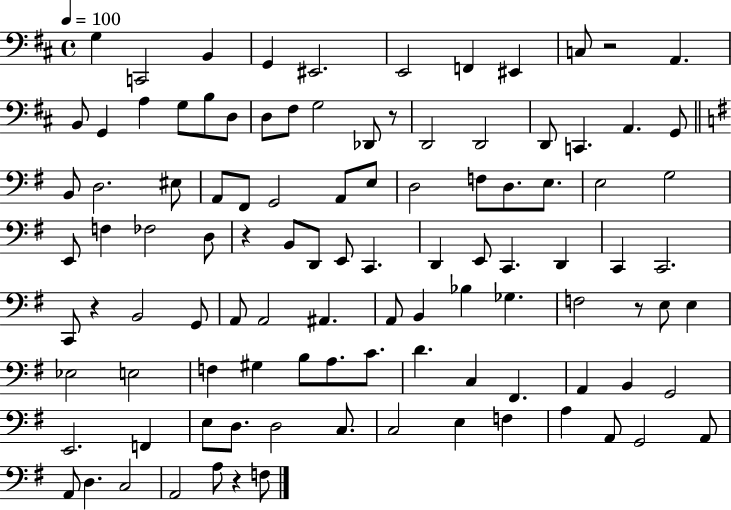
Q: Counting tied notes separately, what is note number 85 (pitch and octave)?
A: D3